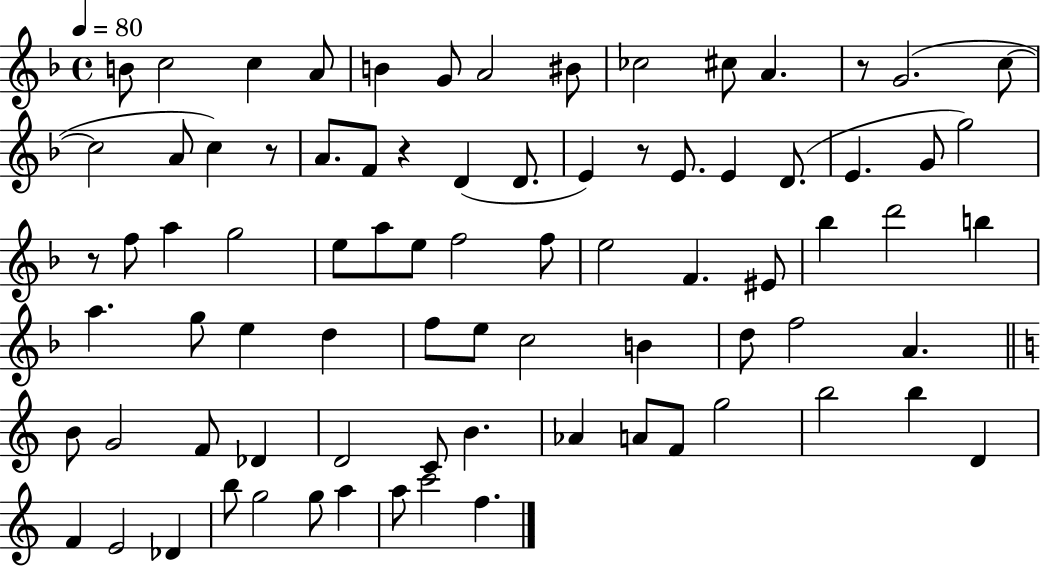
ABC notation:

X:1
T:
M:C
L:1/8
Q:1/4=80
K:F
=B c4 c2 A | =B2 G A4 ^B | _c4 ^c A3 | z (G6 c- |
c4 A c2) z | A3/2 F z2 (D2 D3/2 | E2) z E3/2 E2 (D3/2 | E3 G g4) |
z f a2 g4 | e a e f4 f | e4 F3 ^E | b2 d'4 =b2 |
a3 g e2 d2 | f e c4 =B2 | d f4 A3 ||
K:C
B G4 F _D2 | D4 C B3 | _A2 =A F g4 | b4 b2 D2 |
F2 E4 _D2 | b g4 g a2 | a c'4 f3 |]